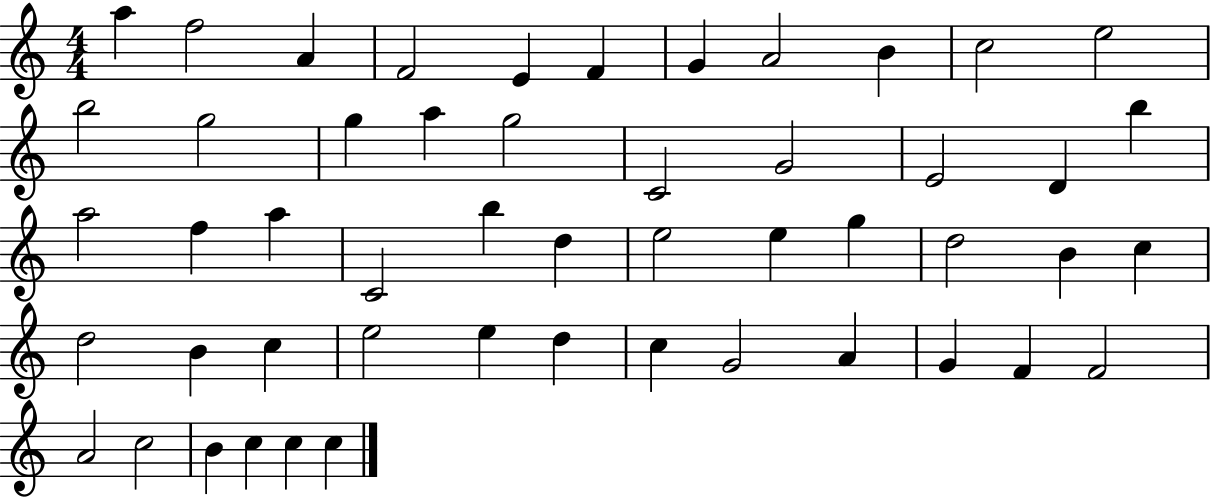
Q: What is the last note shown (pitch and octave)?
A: C5